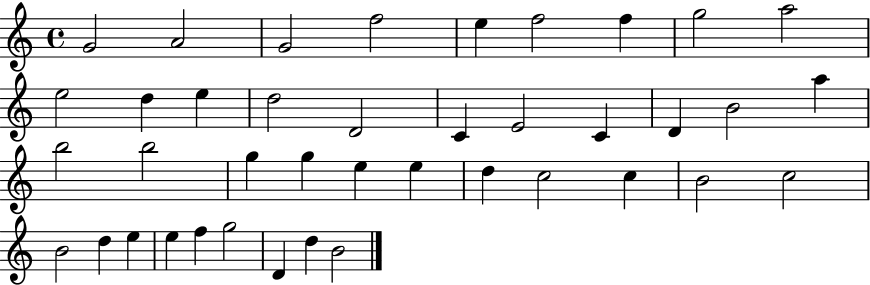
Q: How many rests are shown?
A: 0